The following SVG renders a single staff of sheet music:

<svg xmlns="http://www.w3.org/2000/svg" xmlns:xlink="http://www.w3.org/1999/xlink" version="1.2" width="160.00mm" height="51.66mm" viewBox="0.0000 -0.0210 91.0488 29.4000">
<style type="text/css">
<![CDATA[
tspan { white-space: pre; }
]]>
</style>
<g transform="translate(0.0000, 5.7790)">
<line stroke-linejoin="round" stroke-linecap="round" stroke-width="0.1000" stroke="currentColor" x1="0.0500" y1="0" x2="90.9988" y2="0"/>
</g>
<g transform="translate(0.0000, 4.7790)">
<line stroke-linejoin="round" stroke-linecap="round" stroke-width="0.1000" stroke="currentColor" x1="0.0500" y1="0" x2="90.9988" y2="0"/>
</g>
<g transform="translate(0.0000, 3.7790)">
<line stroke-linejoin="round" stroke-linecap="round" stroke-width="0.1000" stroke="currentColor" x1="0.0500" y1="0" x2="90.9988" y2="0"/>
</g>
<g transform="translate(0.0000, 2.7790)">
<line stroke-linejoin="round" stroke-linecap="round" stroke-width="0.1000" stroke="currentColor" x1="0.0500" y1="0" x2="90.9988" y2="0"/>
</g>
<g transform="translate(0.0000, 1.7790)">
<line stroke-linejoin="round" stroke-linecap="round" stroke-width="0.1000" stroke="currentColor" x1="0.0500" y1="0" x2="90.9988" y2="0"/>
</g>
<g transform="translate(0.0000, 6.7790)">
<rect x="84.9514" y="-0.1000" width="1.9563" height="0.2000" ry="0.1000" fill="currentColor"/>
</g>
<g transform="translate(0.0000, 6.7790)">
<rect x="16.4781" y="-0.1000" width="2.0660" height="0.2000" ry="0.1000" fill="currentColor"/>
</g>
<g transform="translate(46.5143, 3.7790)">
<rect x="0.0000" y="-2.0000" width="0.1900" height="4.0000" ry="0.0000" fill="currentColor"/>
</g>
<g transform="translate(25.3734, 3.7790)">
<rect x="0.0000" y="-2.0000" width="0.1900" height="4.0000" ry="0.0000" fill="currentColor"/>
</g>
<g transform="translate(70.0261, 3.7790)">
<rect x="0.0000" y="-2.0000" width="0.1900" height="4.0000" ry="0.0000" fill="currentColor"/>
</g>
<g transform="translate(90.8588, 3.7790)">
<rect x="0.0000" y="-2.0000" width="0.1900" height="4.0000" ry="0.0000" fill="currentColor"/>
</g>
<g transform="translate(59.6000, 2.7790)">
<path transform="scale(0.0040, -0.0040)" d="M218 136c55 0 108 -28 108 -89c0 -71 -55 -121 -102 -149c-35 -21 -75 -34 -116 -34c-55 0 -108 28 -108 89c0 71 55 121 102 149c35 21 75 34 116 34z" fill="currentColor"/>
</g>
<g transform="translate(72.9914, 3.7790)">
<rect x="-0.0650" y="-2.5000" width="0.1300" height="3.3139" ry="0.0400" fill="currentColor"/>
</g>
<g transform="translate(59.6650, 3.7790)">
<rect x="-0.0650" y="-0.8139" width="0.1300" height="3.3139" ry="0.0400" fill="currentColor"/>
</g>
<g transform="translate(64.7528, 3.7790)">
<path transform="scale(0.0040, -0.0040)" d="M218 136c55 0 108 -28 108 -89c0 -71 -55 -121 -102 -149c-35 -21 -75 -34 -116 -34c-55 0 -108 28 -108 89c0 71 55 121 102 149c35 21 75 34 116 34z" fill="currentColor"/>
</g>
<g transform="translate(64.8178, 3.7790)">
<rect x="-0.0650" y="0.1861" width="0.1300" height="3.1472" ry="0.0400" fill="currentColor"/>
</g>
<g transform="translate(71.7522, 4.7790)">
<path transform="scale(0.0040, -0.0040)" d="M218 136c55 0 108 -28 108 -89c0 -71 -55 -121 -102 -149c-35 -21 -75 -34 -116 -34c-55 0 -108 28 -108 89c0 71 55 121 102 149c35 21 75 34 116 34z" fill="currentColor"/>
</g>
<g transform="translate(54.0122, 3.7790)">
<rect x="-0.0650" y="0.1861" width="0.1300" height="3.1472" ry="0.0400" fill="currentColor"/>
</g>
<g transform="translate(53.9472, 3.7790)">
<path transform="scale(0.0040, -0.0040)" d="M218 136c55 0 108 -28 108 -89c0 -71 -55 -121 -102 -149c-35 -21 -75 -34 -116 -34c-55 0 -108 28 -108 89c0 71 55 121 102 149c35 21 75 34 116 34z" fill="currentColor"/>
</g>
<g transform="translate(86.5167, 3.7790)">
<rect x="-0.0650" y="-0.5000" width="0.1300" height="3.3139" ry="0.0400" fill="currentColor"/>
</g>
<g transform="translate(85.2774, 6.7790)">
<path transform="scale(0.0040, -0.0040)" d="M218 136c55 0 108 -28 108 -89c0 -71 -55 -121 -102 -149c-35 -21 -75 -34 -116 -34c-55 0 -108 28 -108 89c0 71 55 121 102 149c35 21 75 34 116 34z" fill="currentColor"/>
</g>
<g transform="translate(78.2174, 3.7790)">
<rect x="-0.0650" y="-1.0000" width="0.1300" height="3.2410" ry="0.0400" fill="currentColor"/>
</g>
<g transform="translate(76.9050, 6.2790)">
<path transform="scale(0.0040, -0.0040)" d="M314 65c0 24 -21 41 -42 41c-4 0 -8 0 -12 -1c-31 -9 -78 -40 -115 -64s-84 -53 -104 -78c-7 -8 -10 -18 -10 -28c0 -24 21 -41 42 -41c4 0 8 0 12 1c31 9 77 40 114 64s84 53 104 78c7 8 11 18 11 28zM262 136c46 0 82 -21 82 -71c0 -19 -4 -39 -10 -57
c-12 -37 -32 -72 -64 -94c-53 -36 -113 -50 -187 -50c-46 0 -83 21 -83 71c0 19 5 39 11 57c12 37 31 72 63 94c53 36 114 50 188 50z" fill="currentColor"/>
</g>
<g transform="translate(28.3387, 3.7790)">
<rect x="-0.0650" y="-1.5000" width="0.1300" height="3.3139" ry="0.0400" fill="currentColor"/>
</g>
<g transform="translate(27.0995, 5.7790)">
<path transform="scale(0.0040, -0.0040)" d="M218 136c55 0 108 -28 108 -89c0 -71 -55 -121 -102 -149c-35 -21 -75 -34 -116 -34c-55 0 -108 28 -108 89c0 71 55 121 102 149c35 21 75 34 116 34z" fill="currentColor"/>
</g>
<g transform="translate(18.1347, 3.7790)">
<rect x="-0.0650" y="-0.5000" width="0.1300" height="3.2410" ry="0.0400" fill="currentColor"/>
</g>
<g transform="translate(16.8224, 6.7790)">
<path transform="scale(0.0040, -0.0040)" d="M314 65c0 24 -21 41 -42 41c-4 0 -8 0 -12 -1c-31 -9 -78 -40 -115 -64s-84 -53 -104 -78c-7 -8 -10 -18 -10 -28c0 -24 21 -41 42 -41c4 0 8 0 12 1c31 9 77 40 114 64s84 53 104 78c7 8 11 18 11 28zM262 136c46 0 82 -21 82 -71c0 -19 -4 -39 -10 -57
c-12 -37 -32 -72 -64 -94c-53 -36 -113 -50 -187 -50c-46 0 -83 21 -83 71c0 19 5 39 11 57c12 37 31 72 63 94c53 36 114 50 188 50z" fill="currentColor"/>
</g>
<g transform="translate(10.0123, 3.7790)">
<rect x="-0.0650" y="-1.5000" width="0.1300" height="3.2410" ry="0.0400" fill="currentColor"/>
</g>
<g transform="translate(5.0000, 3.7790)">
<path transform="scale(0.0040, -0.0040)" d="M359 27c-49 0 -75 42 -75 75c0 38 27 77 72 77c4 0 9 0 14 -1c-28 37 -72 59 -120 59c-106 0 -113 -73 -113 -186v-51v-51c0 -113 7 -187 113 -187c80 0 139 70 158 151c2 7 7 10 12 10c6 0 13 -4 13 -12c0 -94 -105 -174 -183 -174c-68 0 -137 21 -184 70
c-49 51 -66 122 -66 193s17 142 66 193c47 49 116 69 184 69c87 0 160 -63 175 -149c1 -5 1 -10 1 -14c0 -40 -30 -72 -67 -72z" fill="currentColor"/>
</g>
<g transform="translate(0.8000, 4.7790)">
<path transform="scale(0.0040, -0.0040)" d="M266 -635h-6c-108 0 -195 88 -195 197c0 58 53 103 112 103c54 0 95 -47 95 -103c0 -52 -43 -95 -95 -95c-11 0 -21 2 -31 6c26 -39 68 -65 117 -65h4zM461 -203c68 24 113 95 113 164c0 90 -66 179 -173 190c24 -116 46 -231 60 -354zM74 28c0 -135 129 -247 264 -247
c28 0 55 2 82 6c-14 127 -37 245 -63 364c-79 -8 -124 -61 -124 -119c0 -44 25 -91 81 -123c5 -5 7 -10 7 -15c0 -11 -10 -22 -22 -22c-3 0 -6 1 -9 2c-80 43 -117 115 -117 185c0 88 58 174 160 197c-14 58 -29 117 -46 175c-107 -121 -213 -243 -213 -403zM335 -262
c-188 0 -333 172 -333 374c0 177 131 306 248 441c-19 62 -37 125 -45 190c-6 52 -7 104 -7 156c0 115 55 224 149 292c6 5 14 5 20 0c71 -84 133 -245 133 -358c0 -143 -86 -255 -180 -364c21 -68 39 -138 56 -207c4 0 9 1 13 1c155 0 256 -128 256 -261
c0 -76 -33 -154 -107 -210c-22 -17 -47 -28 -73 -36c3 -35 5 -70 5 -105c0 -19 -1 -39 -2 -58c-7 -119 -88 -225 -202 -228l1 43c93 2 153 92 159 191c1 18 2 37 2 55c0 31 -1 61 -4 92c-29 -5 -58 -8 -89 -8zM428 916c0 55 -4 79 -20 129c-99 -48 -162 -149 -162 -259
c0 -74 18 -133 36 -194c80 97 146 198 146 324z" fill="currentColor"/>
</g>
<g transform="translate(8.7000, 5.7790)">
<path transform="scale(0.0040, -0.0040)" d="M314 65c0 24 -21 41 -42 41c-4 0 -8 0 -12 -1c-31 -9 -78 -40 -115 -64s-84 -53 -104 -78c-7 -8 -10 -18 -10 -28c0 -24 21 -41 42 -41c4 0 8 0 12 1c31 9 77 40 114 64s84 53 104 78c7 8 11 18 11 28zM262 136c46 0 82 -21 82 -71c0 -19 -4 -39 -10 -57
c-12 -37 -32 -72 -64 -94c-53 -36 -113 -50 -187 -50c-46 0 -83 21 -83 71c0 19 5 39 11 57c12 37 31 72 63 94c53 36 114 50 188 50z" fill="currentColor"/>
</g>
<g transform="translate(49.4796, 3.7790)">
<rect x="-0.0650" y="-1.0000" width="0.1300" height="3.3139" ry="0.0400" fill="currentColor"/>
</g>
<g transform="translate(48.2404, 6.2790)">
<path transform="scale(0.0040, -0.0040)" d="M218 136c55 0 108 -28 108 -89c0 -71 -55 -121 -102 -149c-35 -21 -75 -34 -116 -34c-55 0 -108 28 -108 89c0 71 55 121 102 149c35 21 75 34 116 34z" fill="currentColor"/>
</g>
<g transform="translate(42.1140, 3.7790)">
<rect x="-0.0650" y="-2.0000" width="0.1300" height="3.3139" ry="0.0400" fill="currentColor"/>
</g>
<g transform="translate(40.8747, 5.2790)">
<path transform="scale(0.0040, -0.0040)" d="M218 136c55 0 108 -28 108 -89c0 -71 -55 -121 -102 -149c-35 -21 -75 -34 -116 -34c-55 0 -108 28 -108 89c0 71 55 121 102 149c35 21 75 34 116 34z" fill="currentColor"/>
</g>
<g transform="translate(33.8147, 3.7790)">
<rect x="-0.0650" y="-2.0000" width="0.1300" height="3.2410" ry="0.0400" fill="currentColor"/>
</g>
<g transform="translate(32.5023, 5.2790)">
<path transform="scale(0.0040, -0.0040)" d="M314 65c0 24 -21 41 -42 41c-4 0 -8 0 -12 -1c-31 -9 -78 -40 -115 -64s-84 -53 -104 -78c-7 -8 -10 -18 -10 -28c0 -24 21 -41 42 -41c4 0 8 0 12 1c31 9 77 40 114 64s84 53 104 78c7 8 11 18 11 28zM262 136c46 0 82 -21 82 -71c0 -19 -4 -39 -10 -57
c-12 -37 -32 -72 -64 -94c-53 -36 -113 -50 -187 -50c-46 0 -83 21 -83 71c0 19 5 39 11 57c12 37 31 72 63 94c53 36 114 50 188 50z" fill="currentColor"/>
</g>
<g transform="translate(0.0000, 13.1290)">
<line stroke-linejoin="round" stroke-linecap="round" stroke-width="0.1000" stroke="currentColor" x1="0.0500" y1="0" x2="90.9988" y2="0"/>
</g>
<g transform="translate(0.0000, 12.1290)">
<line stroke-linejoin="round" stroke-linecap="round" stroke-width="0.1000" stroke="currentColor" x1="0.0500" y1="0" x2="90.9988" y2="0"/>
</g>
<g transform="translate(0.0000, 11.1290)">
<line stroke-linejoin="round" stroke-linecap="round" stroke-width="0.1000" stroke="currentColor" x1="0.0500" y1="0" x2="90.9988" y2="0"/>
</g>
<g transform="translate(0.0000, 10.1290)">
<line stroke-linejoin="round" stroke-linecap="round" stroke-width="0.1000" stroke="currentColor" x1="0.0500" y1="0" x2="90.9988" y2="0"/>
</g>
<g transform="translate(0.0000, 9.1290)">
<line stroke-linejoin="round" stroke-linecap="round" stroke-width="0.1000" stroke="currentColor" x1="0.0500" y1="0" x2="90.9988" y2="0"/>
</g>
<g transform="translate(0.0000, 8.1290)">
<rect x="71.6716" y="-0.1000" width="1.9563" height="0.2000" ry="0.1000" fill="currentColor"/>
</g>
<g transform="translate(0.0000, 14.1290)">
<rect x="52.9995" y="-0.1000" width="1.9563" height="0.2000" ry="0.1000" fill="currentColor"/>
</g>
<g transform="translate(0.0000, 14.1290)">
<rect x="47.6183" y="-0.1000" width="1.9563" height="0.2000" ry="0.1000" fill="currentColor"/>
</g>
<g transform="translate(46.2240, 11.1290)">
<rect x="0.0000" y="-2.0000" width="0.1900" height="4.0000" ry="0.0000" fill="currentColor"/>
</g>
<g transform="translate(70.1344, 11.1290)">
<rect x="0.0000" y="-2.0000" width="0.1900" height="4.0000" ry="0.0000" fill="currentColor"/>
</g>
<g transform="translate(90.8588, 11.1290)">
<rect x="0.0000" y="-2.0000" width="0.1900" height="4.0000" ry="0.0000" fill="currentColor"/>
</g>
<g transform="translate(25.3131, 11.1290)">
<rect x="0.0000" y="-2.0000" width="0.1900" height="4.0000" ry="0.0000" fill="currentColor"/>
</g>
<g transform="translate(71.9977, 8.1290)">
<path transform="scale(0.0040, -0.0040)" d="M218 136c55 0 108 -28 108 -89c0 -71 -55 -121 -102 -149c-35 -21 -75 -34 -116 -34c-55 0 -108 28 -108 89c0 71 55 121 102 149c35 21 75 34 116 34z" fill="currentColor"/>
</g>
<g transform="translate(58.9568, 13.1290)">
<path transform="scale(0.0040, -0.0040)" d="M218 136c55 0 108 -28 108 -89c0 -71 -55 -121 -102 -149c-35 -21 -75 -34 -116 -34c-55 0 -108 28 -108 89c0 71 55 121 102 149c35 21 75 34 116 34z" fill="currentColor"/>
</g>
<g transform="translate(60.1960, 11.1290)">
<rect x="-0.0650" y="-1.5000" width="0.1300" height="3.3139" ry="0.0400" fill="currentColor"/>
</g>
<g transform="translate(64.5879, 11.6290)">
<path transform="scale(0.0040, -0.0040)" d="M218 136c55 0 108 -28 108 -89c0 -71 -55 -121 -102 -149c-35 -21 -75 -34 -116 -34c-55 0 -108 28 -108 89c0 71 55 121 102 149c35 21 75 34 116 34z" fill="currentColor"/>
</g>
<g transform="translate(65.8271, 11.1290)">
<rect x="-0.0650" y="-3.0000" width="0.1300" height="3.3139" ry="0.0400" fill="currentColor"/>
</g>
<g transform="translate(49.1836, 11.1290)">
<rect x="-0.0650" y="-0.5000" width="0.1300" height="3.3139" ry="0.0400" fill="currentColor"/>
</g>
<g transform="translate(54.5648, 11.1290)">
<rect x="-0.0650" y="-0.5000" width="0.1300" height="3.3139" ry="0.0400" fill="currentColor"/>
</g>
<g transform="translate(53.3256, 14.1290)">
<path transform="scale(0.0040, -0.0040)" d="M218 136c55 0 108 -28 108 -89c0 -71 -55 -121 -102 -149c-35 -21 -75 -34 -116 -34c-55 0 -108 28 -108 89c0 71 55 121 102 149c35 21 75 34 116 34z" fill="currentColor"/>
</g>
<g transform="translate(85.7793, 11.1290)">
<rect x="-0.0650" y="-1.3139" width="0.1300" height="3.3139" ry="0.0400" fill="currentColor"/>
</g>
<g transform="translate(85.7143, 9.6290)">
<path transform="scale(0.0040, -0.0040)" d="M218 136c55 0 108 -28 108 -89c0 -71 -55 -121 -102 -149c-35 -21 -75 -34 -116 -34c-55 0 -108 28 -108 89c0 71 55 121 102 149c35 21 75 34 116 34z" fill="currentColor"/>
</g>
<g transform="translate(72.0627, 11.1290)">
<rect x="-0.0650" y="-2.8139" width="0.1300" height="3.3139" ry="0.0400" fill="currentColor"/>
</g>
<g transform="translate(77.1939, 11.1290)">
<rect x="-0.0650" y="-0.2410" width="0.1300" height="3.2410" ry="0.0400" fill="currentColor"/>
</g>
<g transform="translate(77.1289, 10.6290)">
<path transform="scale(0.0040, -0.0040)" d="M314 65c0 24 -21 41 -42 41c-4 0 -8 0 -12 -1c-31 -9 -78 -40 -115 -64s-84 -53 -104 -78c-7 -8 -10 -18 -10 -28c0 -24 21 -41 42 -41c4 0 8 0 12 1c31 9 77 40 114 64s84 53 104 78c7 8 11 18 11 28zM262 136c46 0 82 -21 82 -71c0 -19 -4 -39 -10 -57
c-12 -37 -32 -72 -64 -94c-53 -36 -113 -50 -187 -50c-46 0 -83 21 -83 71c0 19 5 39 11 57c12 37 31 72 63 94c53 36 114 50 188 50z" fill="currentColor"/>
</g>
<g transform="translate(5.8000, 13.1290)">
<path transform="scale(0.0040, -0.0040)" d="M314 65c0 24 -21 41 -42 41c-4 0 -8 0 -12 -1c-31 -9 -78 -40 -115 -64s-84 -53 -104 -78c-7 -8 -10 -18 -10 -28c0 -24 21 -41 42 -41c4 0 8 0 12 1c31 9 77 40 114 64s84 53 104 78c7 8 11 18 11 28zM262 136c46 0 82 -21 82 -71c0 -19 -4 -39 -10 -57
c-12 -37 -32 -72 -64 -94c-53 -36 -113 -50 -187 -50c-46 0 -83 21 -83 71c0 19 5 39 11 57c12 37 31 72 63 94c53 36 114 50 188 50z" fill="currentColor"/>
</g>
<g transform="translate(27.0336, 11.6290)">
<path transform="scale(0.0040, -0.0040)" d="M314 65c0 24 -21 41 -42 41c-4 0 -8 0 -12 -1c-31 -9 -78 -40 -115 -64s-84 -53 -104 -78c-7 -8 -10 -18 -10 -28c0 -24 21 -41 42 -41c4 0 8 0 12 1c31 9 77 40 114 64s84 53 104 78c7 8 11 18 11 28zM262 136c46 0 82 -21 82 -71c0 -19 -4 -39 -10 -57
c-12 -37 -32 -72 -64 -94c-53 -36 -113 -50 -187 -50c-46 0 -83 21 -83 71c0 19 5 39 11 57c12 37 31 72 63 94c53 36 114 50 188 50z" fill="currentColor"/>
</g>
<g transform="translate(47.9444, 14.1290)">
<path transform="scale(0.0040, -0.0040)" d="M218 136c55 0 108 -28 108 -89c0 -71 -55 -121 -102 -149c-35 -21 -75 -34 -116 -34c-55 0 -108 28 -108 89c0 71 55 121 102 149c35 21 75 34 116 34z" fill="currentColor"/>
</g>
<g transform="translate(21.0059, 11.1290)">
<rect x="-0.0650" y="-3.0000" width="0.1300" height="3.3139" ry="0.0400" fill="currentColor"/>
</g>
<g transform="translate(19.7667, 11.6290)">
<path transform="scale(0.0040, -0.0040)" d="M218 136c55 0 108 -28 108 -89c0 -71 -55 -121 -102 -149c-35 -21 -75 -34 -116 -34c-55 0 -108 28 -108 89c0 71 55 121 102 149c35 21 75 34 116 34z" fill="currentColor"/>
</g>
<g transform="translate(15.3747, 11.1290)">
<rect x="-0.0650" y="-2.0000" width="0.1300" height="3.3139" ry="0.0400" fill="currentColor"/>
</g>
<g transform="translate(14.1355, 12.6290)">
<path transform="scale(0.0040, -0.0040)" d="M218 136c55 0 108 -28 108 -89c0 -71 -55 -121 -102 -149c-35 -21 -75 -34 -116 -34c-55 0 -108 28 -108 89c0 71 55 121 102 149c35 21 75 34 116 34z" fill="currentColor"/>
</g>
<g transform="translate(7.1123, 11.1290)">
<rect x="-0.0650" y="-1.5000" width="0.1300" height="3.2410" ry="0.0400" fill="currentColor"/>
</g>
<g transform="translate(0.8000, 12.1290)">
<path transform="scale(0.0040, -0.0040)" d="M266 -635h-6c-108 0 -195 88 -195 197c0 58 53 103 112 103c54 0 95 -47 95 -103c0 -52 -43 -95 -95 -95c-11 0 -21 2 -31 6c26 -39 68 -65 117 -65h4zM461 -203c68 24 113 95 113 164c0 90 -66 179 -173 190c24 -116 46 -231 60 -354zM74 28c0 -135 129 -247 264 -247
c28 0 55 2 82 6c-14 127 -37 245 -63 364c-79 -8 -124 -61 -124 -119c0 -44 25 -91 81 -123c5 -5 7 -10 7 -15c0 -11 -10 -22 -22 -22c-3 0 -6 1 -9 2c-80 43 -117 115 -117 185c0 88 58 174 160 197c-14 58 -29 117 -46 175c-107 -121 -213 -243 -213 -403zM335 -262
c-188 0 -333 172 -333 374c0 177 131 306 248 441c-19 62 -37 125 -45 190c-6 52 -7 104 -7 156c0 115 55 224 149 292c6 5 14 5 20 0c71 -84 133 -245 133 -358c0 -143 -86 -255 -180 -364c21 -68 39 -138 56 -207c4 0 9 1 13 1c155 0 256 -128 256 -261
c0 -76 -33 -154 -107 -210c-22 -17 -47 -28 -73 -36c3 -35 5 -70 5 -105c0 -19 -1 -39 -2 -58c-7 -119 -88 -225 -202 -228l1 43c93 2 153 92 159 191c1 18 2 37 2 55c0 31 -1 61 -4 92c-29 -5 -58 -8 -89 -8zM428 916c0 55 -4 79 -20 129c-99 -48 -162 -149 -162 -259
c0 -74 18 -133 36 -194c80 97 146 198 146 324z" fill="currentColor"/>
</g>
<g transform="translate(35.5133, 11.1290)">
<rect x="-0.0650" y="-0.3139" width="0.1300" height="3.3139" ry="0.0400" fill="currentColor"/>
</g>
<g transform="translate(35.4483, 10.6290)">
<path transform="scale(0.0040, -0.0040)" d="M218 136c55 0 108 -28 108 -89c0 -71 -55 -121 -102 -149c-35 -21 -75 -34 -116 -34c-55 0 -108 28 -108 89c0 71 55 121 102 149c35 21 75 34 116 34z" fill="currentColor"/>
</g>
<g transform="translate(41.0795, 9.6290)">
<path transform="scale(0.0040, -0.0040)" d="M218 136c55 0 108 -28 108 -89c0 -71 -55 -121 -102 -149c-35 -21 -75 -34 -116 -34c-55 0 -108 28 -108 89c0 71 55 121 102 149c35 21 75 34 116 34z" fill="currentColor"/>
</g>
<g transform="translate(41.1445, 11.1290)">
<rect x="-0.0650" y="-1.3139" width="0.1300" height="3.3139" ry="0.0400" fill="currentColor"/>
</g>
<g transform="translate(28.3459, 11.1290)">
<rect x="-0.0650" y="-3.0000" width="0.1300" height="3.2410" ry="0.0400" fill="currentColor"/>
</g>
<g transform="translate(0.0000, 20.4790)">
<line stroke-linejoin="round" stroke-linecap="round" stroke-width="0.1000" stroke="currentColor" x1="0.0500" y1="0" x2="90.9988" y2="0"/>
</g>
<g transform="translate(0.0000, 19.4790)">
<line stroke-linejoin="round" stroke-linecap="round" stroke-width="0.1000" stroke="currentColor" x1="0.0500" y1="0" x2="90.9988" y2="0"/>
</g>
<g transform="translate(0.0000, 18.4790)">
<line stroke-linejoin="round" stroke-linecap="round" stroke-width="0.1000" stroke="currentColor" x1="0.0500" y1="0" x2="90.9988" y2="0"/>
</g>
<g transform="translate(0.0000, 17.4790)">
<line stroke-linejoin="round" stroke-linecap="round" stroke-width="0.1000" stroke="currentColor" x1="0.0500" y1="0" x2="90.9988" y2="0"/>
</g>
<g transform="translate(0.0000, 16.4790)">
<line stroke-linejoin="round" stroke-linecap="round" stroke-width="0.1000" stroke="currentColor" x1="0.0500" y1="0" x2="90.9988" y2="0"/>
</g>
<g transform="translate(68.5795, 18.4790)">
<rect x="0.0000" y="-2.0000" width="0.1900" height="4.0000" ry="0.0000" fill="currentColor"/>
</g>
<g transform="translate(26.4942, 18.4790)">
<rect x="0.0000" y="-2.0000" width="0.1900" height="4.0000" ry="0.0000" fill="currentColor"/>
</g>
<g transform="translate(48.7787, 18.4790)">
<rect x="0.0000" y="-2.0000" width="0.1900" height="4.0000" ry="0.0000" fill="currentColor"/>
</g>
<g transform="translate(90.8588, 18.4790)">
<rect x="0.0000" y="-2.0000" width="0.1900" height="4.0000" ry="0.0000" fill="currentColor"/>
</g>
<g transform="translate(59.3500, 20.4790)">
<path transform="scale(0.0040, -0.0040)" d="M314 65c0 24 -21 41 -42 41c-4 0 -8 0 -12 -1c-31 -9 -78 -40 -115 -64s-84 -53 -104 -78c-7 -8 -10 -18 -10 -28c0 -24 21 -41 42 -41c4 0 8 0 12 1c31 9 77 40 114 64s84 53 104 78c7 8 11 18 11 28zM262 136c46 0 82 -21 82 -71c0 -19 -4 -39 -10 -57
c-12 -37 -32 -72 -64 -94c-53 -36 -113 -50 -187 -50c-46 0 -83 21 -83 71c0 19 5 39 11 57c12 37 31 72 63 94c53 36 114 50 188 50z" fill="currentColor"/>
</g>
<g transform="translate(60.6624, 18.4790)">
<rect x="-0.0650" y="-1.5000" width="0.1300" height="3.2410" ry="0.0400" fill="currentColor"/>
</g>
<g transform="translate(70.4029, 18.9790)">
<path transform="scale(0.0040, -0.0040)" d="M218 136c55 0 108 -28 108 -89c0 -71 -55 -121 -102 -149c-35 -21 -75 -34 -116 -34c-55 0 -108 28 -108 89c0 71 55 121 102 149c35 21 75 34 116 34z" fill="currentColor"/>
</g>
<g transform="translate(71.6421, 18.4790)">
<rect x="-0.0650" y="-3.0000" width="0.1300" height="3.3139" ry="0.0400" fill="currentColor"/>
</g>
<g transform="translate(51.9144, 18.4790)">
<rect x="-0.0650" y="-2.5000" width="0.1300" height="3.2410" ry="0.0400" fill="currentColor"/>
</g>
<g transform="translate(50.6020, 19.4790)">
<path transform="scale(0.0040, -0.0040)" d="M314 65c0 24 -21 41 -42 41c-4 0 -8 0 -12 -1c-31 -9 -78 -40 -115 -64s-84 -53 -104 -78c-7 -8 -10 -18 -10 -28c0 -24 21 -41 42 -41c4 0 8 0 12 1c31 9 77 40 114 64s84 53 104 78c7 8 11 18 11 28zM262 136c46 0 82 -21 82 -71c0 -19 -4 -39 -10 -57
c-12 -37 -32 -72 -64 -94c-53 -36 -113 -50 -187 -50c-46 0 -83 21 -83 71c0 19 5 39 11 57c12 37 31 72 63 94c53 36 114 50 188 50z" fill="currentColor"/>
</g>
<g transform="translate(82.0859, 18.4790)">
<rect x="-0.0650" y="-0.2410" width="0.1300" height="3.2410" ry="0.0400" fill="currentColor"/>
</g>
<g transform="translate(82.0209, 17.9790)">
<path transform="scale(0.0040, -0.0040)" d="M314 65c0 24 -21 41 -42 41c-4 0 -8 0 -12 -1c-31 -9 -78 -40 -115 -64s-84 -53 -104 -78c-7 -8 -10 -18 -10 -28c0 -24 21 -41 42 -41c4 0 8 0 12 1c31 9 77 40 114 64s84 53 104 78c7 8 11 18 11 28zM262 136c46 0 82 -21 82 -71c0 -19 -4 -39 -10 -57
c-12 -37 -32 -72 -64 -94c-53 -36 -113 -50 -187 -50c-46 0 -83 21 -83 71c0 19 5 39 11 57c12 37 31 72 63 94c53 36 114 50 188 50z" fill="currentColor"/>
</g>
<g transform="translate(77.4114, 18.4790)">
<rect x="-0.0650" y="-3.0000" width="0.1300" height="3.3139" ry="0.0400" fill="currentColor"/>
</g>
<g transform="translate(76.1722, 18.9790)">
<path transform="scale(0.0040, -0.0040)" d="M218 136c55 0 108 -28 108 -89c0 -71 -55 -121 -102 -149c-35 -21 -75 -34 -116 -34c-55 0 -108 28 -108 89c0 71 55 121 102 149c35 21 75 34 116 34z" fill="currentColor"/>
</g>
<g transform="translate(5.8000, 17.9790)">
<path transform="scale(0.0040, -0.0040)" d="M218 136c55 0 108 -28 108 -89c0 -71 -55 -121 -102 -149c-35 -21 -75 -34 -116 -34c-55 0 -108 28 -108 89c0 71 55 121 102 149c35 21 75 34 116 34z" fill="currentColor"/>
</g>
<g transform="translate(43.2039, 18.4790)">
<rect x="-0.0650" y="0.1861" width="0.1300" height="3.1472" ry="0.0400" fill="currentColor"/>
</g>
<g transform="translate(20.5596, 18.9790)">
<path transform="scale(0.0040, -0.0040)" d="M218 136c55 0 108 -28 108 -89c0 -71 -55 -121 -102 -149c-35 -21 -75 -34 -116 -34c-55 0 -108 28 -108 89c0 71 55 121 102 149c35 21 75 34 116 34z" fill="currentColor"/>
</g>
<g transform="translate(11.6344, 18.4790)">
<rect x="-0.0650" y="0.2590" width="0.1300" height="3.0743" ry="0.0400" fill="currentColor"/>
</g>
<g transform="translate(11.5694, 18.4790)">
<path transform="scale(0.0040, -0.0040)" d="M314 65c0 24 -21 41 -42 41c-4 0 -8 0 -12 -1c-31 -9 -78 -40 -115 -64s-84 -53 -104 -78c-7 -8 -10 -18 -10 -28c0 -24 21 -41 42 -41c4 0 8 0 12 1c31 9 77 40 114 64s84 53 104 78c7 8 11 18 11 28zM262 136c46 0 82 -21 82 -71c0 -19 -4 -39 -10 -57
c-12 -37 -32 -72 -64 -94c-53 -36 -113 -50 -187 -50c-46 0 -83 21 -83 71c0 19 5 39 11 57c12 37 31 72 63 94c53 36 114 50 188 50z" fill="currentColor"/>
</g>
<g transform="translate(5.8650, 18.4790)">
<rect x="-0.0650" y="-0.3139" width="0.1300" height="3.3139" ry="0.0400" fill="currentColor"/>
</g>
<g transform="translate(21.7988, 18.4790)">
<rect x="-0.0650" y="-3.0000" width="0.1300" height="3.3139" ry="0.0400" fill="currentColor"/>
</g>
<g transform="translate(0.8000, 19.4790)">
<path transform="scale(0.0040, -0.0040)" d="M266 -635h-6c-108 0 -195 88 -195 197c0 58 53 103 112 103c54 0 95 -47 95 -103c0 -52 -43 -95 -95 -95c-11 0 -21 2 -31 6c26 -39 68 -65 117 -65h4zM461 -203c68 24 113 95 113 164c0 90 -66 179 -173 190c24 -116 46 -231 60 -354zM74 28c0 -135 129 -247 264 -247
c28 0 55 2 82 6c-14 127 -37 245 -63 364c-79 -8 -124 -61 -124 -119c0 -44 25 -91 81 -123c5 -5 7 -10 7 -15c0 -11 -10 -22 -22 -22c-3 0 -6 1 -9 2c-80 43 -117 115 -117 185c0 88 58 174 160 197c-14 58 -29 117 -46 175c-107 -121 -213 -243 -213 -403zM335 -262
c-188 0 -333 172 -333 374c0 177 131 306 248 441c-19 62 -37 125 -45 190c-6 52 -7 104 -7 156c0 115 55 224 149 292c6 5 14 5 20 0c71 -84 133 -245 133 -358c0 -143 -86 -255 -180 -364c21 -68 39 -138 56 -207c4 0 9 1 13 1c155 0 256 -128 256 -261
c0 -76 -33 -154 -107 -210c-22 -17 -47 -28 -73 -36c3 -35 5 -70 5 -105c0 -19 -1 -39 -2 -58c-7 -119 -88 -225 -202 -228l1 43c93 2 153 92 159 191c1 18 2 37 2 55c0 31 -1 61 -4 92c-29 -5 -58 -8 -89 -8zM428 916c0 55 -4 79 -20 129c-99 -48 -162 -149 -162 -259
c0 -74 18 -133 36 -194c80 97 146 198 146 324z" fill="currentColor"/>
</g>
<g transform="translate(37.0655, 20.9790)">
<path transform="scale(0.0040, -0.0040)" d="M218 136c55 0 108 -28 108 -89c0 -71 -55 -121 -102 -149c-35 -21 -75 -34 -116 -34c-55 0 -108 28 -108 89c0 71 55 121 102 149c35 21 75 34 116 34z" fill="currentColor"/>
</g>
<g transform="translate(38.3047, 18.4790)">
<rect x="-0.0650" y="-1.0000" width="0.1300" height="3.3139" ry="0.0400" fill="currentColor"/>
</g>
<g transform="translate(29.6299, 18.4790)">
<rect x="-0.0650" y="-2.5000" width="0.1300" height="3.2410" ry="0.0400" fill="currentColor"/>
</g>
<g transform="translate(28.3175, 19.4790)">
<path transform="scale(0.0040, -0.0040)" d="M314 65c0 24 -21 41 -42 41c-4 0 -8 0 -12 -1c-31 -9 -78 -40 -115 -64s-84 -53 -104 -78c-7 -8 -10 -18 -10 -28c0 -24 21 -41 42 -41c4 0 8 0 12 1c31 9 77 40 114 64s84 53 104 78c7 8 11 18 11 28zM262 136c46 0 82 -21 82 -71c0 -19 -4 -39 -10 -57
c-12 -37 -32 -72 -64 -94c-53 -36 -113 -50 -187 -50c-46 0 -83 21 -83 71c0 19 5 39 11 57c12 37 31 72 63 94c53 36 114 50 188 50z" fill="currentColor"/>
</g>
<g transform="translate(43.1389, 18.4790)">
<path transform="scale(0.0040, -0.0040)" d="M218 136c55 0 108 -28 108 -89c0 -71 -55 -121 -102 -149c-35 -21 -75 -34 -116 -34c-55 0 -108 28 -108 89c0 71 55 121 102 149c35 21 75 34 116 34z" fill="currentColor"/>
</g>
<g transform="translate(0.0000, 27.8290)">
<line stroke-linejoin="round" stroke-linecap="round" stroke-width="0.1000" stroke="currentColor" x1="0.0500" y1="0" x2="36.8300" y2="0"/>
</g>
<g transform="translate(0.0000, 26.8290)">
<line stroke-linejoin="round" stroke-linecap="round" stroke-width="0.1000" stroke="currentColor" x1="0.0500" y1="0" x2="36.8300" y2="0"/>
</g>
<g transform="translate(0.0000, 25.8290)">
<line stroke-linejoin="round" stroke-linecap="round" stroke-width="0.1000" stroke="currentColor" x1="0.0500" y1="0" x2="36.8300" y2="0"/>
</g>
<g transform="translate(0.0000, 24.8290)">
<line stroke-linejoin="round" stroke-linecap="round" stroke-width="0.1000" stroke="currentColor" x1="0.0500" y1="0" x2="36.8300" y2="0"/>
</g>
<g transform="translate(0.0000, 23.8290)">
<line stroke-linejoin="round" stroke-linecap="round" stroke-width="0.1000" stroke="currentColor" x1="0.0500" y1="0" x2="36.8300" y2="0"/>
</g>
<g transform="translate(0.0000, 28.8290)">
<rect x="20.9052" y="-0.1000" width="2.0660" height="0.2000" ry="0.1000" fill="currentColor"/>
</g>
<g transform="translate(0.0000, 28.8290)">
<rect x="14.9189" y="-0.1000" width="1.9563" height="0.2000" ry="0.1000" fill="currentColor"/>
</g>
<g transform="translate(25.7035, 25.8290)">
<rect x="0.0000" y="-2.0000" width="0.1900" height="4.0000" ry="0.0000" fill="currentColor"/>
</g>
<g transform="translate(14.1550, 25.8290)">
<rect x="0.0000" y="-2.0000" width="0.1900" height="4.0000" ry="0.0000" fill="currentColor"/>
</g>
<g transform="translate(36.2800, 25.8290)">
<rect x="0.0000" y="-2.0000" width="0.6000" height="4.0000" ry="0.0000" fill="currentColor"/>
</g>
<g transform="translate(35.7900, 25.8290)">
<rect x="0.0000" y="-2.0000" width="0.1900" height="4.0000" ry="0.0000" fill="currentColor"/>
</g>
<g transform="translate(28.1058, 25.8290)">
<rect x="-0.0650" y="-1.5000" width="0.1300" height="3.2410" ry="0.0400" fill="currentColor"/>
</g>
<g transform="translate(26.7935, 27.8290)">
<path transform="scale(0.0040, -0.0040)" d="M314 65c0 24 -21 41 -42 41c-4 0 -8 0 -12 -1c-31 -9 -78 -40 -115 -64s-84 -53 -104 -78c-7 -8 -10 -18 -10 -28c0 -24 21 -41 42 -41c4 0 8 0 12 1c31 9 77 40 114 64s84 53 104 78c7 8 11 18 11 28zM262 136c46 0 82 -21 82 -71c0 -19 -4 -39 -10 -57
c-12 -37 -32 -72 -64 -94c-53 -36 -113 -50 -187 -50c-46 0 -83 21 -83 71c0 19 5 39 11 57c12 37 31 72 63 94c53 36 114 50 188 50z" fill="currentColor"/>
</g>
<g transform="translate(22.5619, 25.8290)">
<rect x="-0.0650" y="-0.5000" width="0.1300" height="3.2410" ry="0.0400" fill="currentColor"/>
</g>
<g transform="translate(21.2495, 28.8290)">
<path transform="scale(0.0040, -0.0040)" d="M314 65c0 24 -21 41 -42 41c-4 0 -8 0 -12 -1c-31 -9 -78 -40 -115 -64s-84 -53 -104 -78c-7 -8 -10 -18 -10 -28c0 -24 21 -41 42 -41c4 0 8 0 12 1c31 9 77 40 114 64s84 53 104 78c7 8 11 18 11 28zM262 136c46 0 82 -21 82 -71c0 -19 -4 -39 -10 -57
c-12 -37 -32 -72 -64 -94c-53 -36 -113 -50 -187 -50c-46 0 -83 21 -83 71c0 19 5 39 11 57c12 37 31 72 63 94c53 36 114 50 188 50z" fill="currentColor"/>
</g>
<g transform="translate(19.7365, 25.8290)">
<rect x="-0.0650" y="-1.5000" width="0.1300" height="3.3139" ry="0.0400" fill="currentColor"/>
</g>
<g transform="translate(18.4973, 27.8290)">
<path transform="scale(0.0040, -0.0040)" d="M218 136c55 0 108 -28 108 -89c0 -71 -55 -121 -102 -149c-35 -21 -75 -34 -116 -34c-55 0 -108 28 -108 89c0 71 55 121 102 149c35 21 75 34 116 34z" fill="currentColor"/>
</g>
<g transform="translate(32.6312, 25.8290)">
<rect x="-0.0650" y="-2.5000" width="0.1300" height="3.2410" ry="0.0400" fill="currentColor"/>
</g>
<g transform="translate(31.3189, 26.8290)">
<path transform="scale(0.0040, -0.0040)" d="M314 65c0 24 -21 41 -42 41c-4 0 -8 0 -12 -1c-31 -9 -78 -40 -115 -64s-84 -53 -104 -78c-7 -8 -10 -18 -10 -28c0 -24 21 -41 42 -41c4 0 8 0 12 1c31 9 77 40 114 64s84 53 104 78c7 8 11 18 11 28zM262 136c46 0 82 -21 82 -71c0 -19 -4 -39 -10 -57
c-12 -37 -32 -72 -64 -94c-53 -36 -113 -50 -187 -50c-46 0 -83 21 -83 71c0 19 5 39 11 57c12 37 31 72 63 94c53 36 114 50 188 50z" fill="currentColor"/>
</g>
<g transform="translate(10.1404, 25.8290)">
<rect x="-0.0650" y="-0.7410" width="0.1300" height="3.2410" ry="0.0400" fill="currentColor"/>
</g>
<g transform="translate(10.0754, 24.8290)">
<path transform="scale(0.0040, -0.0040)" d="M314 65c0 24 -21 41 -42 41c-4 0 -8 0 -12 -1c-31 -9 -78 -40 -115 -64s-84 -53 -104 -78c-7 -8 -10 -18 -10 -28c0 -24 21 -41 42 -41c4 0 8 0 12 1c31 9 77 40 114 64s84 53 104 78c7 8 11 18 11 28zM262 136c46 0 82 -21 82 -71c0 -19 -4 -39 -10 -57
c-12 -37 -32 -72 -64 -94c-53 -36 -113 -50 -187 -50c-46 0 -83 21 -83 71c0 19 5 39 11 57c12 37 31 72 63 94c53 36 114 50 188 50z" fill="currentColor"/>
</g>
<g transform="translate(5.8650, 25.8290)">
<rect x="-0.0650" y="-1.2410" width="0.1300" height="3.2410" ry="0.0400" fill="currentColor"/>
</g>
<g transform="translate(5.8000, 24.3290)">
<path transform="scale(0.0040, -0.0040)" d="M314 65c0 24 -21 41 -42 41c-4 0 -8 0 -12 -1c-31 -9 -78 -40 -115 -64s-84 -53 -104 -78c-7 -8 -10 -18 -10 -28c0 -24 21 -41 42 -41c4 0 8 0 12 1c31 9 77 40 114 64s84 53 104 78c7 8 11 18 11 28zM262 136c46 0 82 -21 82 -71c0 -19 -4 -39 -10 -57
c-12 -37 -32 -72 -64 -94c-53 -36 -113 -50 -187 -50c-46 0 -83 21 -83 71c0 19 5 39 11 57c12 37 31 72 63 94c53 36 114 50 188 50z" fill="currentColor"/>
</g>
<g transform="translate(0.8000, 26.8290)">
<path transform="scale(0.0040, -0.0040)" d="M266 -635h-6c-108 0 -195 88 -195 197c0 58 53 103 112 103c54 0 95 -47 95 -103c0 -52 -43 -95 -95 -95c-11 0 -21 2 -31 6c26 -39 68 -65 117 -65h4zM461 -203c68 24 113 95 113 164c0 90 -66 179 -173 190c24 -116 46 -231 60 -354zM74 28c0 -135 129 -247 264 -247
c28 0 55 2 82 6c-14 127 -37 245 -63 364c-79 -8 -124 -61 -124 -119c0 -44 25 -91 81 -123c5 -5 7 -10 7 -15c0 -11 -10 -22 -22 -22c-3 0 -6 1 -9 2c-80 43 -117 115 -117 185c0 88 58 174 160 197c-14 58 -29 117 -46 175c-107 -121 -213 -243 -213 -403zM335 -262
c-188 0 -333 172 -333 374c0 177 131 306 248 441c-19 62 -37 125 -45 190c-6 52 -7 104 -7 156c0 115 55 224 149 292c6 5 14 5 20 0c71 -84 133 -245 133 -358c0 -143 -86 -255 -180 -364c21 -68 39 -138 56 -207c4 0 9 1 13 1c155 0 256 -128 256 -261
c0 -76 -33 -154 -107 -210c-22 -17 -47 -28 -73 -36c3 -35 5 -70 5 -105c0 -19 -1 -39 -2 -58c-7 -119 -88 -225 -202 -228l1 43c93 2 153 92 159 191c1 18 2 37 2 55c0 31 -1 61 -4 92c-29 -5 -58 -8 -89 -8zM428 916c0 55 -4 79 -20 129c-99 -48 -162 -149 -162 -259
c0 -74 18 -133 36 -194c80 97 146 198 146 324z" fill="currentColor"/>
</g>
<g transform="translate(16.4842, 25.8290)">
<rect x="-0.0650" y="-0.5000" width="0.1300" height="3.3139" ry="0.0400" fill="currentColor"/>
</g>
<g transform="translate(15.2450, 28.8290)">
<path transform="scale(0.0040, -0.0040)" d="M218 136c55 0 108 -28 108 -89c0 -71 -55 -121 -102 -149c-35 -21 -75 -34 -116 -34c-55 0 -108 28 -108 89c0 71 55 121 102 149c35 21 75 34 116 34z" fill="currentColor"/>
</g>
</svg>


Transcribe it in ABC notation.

X:1
T:
M:C
L:1/8
K:C
E4 C4 | E2 F4 F2 | D2 B2 d2 B2 | G2 D4 C2 |
E4 F2 A2 | A4 c2 e2 | C2 C2 E2 A2 | a2 c4 e2 |
c2 B4 A2 | G4 D2 B2 | G4 E4 | A2 A2 c4 |
e4 d4 | C2 E2 C4 | E4 G4 |]